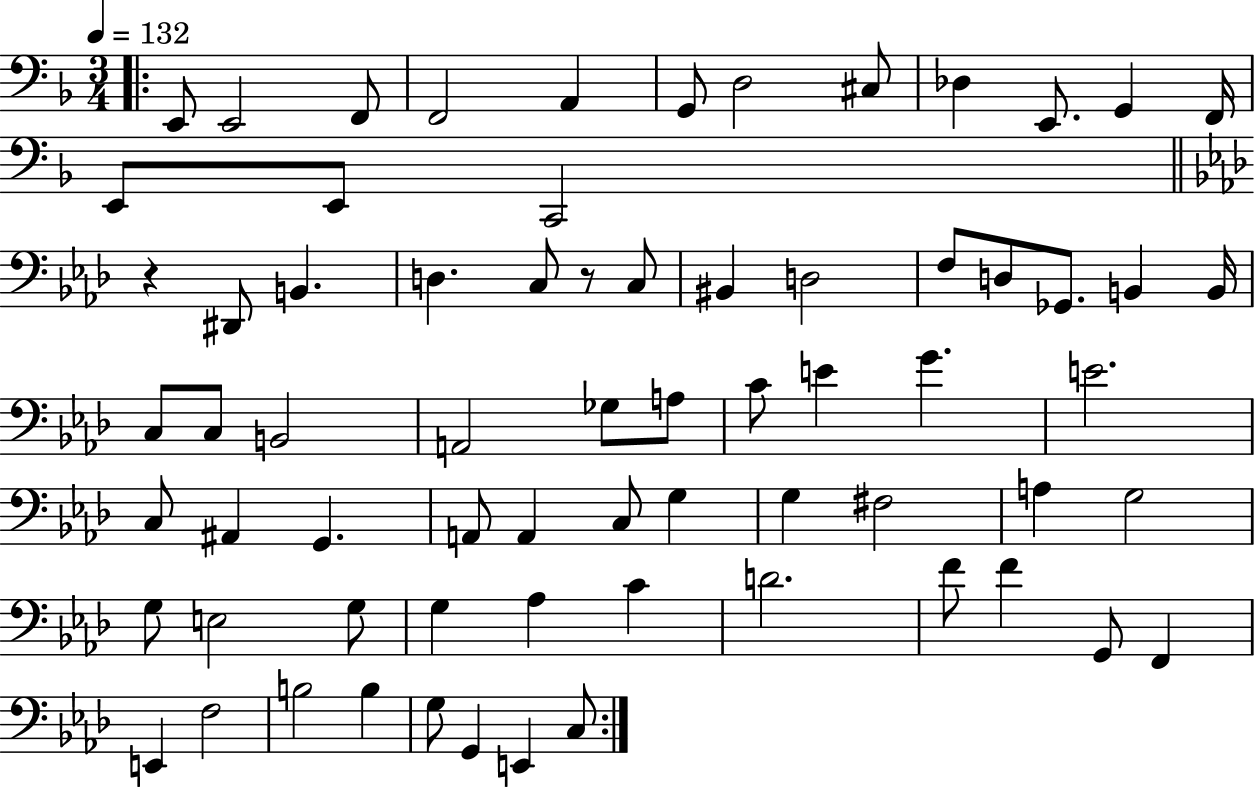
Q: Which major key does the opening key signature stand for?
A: F major